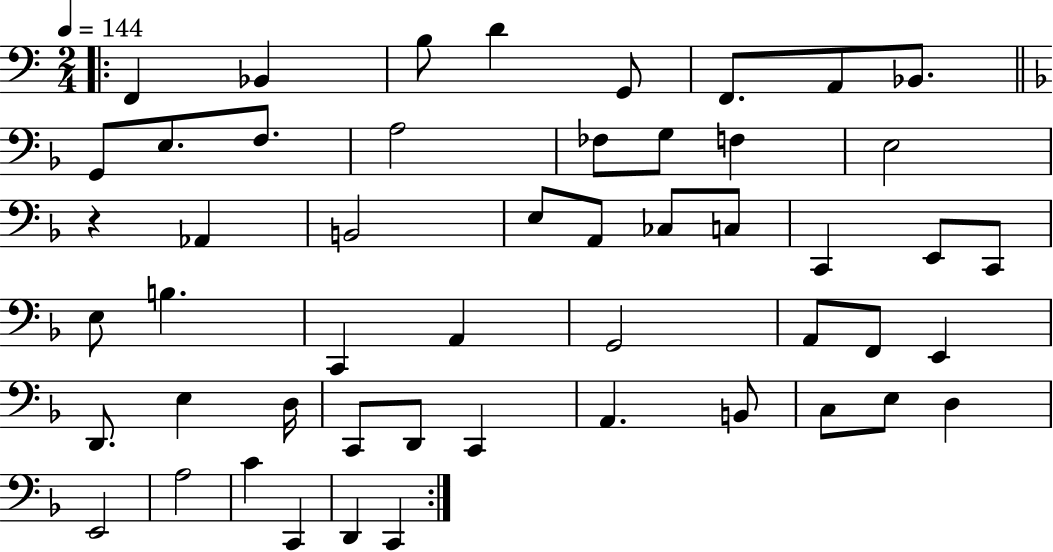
X:1
T:
M:2/4
L:1/8
Q:1/4=144
K:C clef=bass
|: F,,2 _B,,2 | B, D2 G,, | F,,3/2 A,, _B,,3/2 ||
K:F clef=bass
G,, E,3/2 F,3/2 | A,4 | _F, G, =F,2 | E,4 |
z2 _A,,2 | =B,,4 | E, A,, _C, =C, | C,,2 E,, C,, |
E, =B,3 | C,,2 A,,2 | G,,4 | A,, F,, E,,2 |
D,,3/2 E,2 D,/2 | C,, D,, C,,2 | A,,3 =B,, | C, E, D,2 |
E,,4 | A,4 | C2 C,,2 | D,,2 C,,2 :|